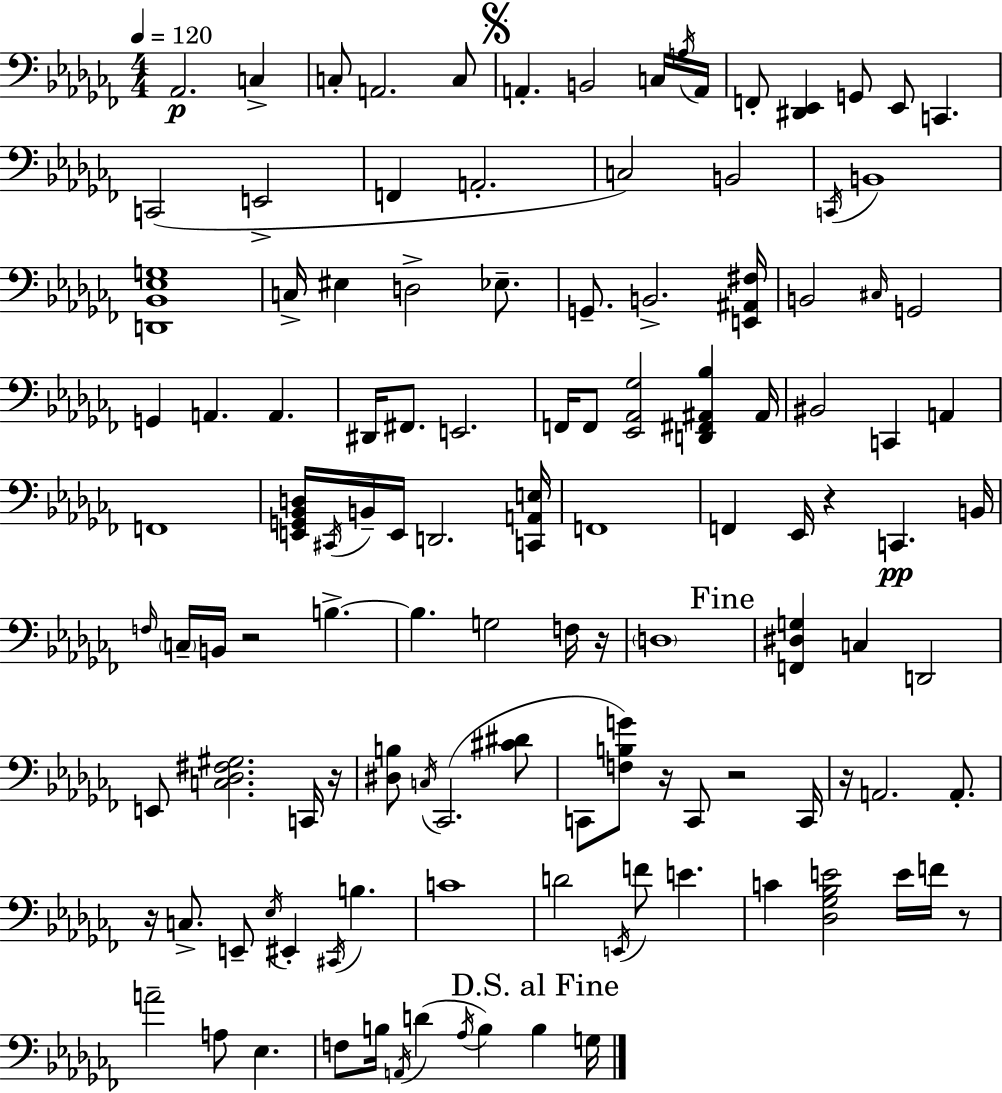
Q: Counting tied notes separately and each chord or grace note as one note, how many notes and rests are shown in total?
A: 119